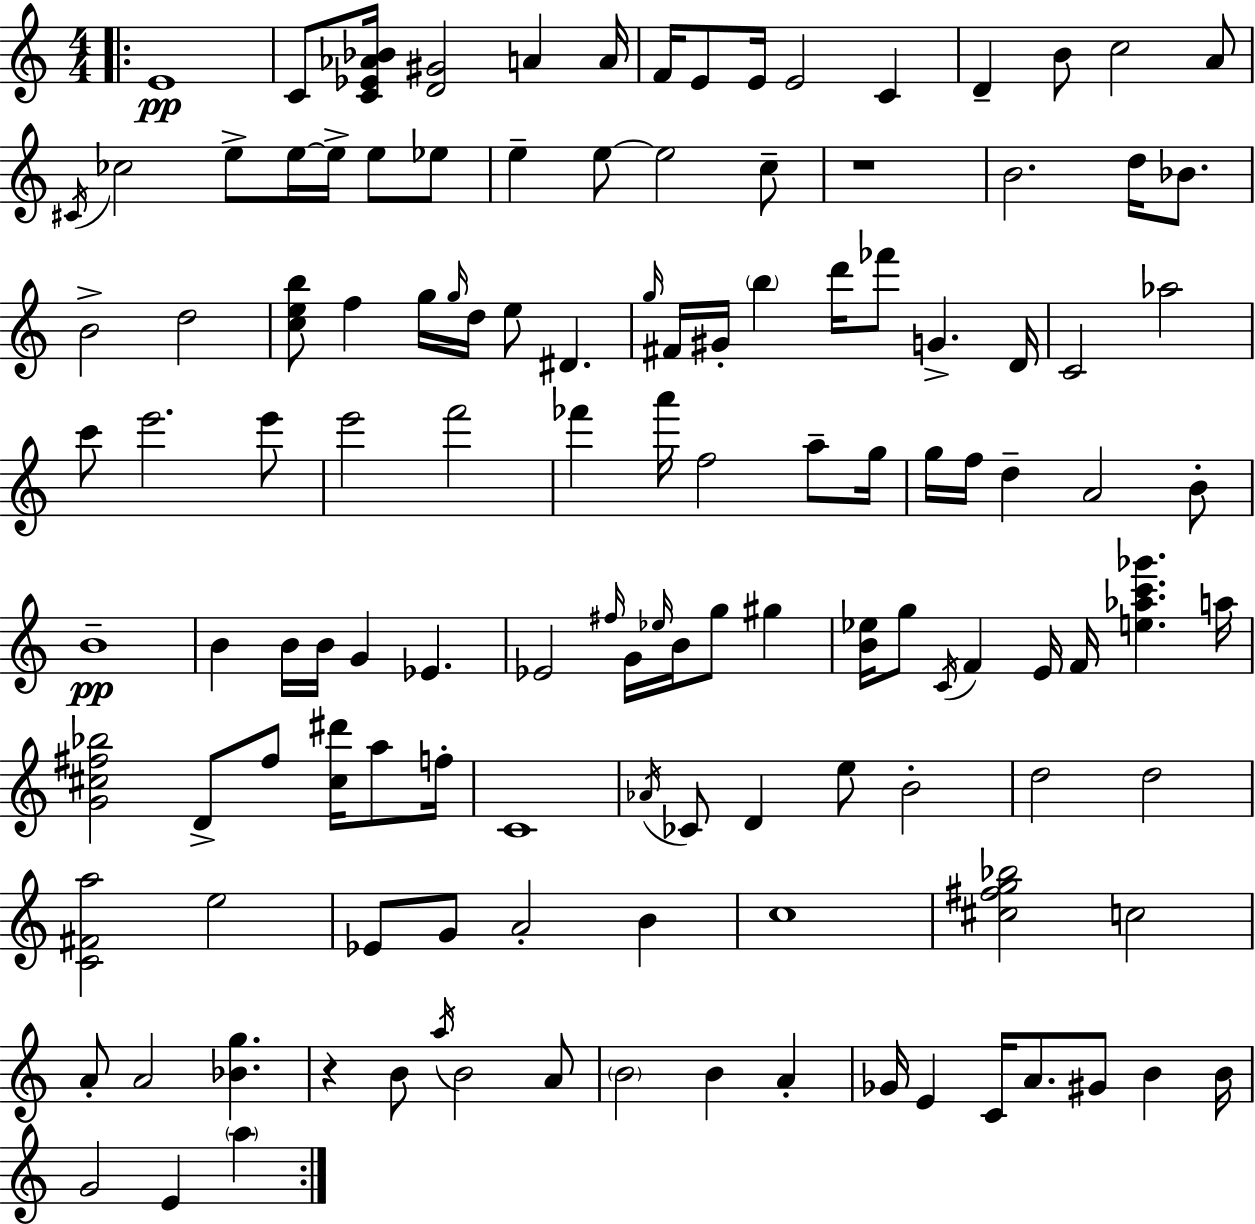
E4/w C4/e [C4,Eb4,Ab4,Bb4]/s [D4,G#4]/h A4/q A4/s F4/s E4/e E4/s E4/h C4/q D4/q B4/e C5/h A4/e {C#4/s} Cb5/h E5/e E5/s E5/s E5/e Eb5/e E5/q E5/e E5/h C5/e R/w B4/h. D5/s Bb4/e. B4/h D5/h [C5,E5,B5]/e F5/q G5/s {G5/s} D5/s E5/e D#4/q. {G5/s} F#4/s G#4/s B5/q D6/s Fb6/e G4/q. D4/s C4/h Ab5/h C6/e E6/h. E6/e E6/h F6/h Fb6/q A6/s F5/h A5/e G5/s G5/s F5/s D5/q A4/h B4/e B4/w B4/q B4/s B4/s G4/q Eb4/q. Eb4/h {F#5/s} G4/s {Eb5/s} B4/s G5/e G#5/q [B4,Eb5]/s G5/e {C4/s} F4/q E4/s F4/s [E5,Ab5,C6,Gb6]/q. A5/s [G4,C#5,F#5,Bb5]/h D4/e F#5/e [C#5,D#6]/s A5/e F5/s C4/w {Ab4/s} Cb4/e D4/q E5/e B4/h D5/h D5/h [C4,F#4,A5]/h E5/h Eb4/e G4/e A4/h B4/q C5/w [C#5,F#5,G5,Bb5]/h C5/h A4/e A4/h [Bb4,G5]/q. R/q B4/e {A5/s} B4/h A4/e B4/h B4/q A4/q Gb4/s E4/q C4/s A4/e. G#4/e B4/q B4/s G4/h E4/q A5/q